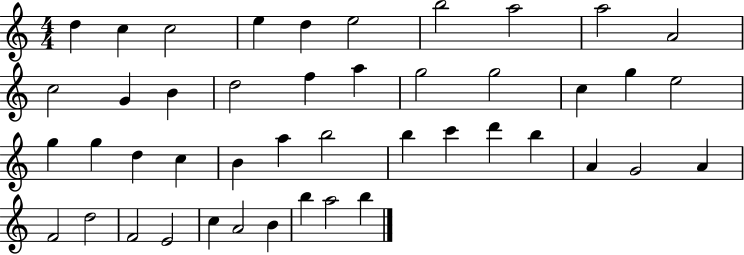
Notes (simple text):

D5/q C5/q C5/h E5/q D5/q E5/h B5/h A5/h A5/h A4/h C5/h G4/q B4/q D5/h F5/q A5/q G5/h G5/h C5/q G5/q E5/h G5/q G5/q D5/q C5/q B4/q A5/q B5/h B5/q C6/q D6/q B5/q A4/q G4/h A4/q F4/h D5/h F4/h E4/h C5/q A4/h B4/q B5/q A5/h B5/q